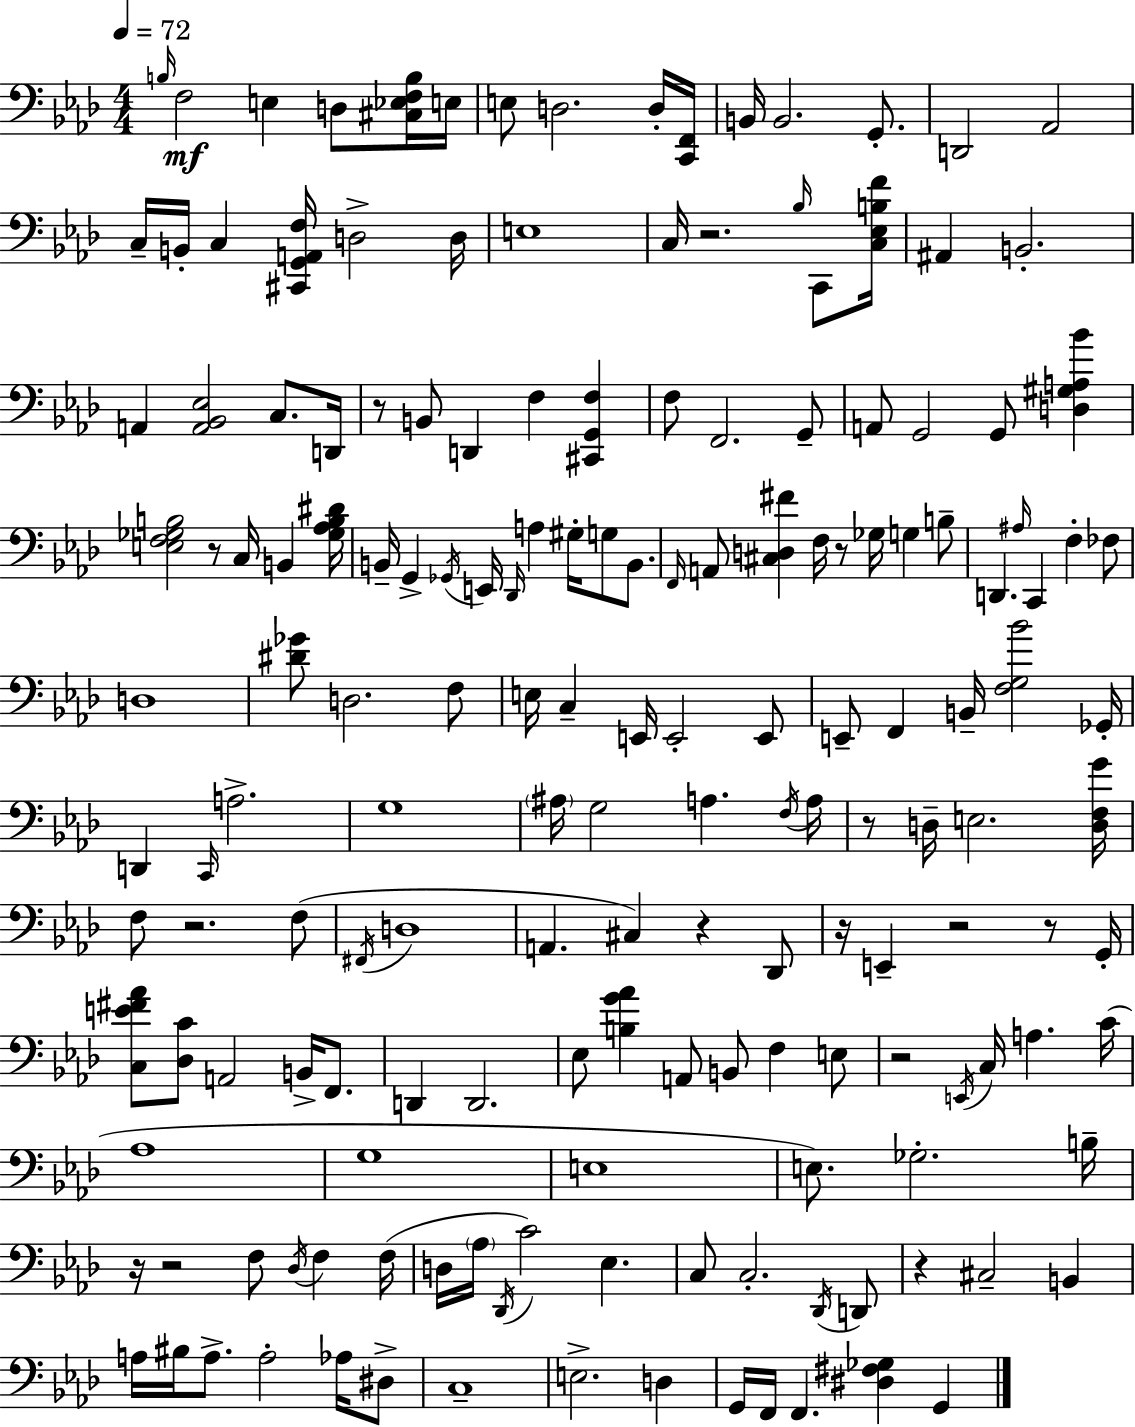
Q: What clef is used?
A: bass